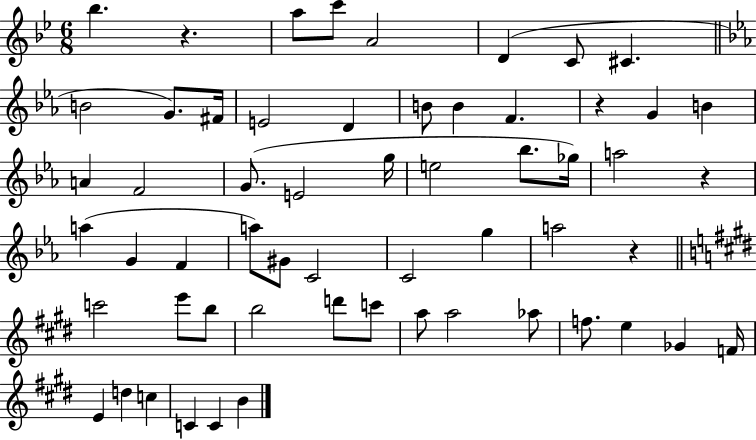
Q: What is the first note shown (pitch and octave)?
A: Bb5